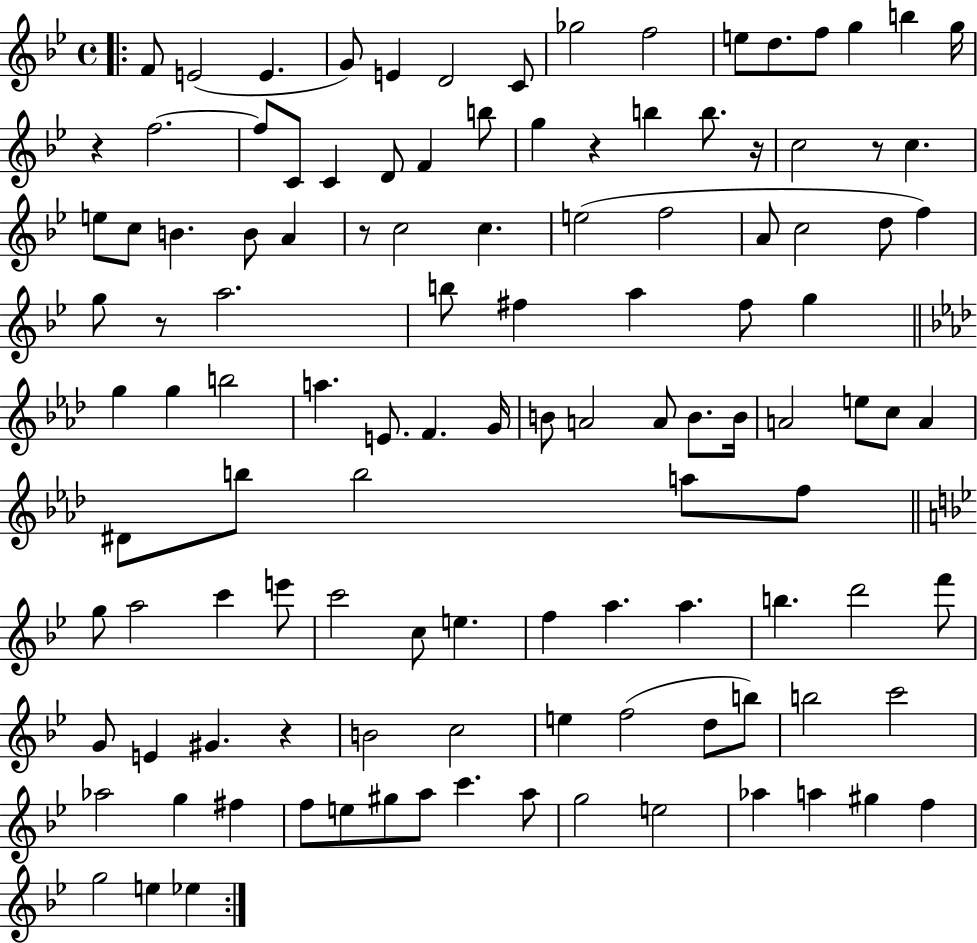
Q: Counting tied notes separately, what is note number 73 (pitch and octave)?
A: C6